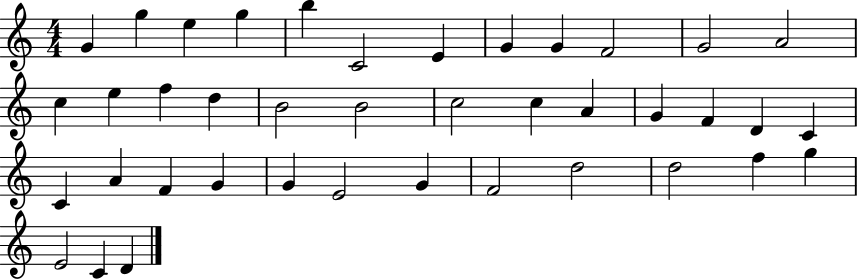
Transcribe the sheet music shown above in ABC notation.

X:1
T:
M:4/4
L:1/8
K:C
G2 g2 e2 g2 | b2 C4 E2 | G2 G2 F4 | G4 A4 |
c2 e2 f2 d2 | B4 B4 | c4 c2 A2 | G2 F2 D2 C2 |
C2 A2 F2 G2 | G2 E4 G2 | F4 d4 | d4 f2 g2 |
E4 C2 D2 |]